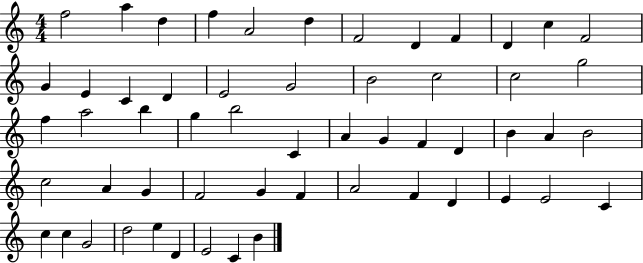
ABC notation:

X:1
T:
M:4/4
L:1/8
K:C
f4 a2 d2 | f2 A4 d2 | F4 D2 F2 | D2 c2 F4 |
G2 E2 C2 D2 | E4 G4 | B4 c4 | c4 g4 |
f2 a4 b2 | g2 b4 C2 | A2 G2 F2 D2 | B2 A2 B4 |
c4 A2 G2 | F4 G2 F2 | A4 F2 D2 | E2 E4 C2 |
c2 c2 G4 | d4 e2 D2 | E4 C2 B2 |]